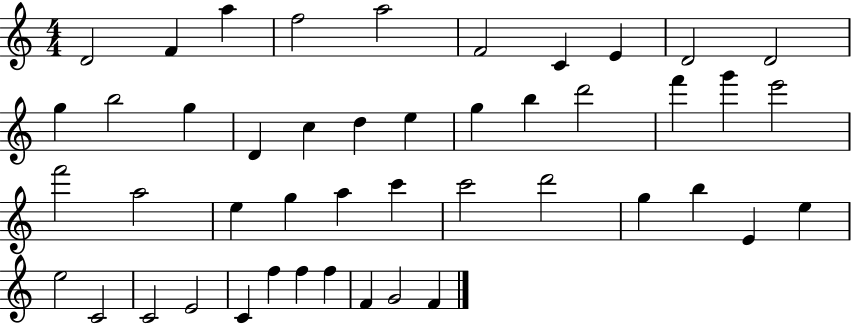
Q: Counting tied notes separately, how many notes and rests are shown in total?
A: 46